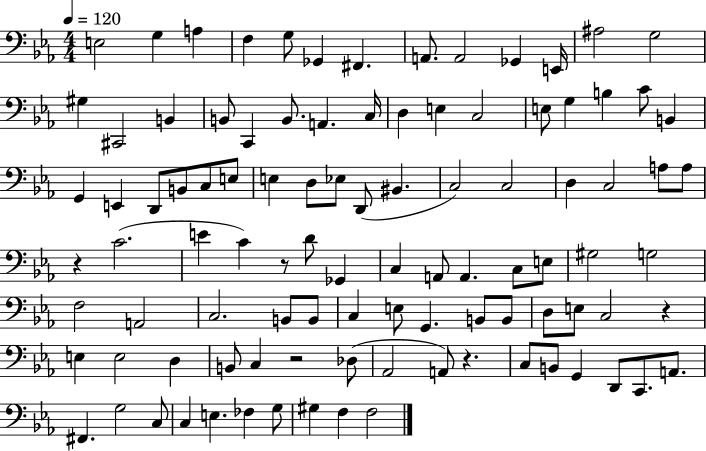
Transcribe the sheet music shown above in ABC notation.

X:1
T:
M:4/4
L:1/8
Q:1/4=120
K:Eb clef=bass
=E,4 G,2 =A,2 | F,2 G, _G,,2 ^F,,3 | =A,,3/2 =A,,4 _G,,2 =E,,/2 | ^A,4 G,4 |
^G,2 ^C,,4 =B,,2 | =B,, C,,2 =B,,3/2 =A,,3 C,/2 | D,2 =E,2 C,4 | =E, G,2 =B,2 C =B,,2 |
G,,2 =E,,2 D,, =B,, C, =E, | =E,2 D, _E, (D,, ^B,,3 | C,4) C,4 | D,2 C,4 =A, =A, |
z2 (C6 | =E2 C2) z D _G,,2 | C,2 =A,, =A,,3 C, =E, | ^G,4 =G,4 |
F,4 =A,,4 | C,6 =B,, =B,, | C,2 =E, G,,3 =B,, =B,, | D, =E, C,4 z2 |
=E,2 =E,4 D,2 | =B,, C,2 z4 (_D, | A,,4 =A,,) z3 | C, =B,, G,,2 D,, C,,3/2 =A,,3/2 |
^F,,3 G,4 C, | C,2 =E,3 _F,2 G, | ^G,2 F,2 F,4 |]